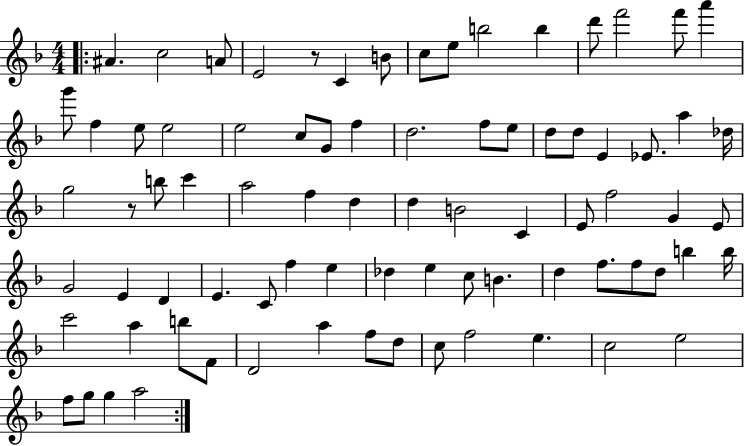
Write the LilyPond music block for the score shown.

{
  \clef treble
  \numericTimeSignature
  \time 4/4
  \key f \major
  \repeat volta 2 { \bar ".|:" ais'4. c''2 a'8 | e'2 r8 c'4 b'8 | c''8 e''8 b''2 b''4 | d'''8 f'''2 f'''8 a'''4 | \break g'''8 f''4 e''8 e''2 | e''2 c''8 g'8 f''4 | d''2. f''8 e''8 | d''8 d''8 e'4 ees'8. a''4 des''16 | \break g''2 r8 b''8 c'''4 | a''2 f''4 d''4 | d''4 b'2 c'4 | e'8 f''2 g'4 e'8 | \break g'2 e'4 d'4 | e'4. c'8 f''4 e''4 | des''4 e''4 c''8 b'4. | d''4 f''8. f''8 d''8 b''4 b''16 | \break c'''2 a''4 b''8 f'8 | d'2 a''4 f''8 d''8 | c''8 f''2 e''4. | c''2 e''2 | \break f''8 g''8 g''4 a''2 | }
}